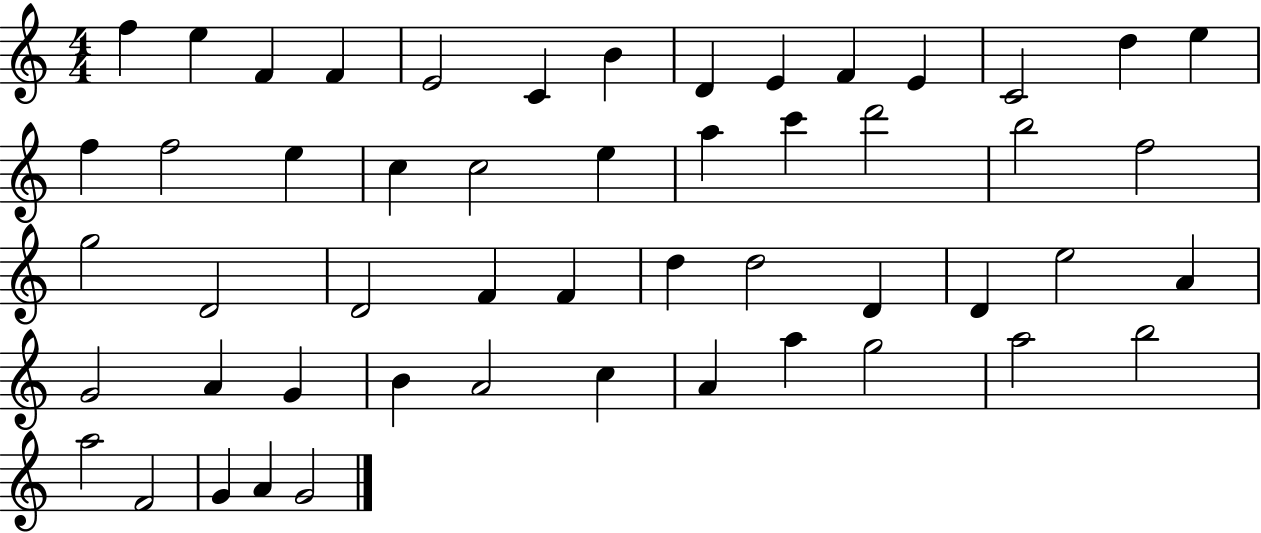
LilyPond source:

{
  \clef treble
  \numericTimeSignature
  \time 4/4
  \key c \major
  f''4 e''4 f'4 f'4 | e'2 c'4 b'4 | d'4 e'4 f'4 e'4 | c'2 d''4 e''4 | \break f''4 f''2 e''4 | c''4 c''2 e''4 | a''4 c'''4 d'''2 | b''2 f''2 | \break g''2 d'2 | d'2 f'4 f'4 | d''4 d''2 d'4 | d'4 e''2 a'4 | \break g'2 a'4 g'4 | b'4 a'2 c''4 | a'4 a''4 g''2 | a''2 b''2 | \break a''2 f'2 | g'4 a'4 g'2 | \bar "|."
}